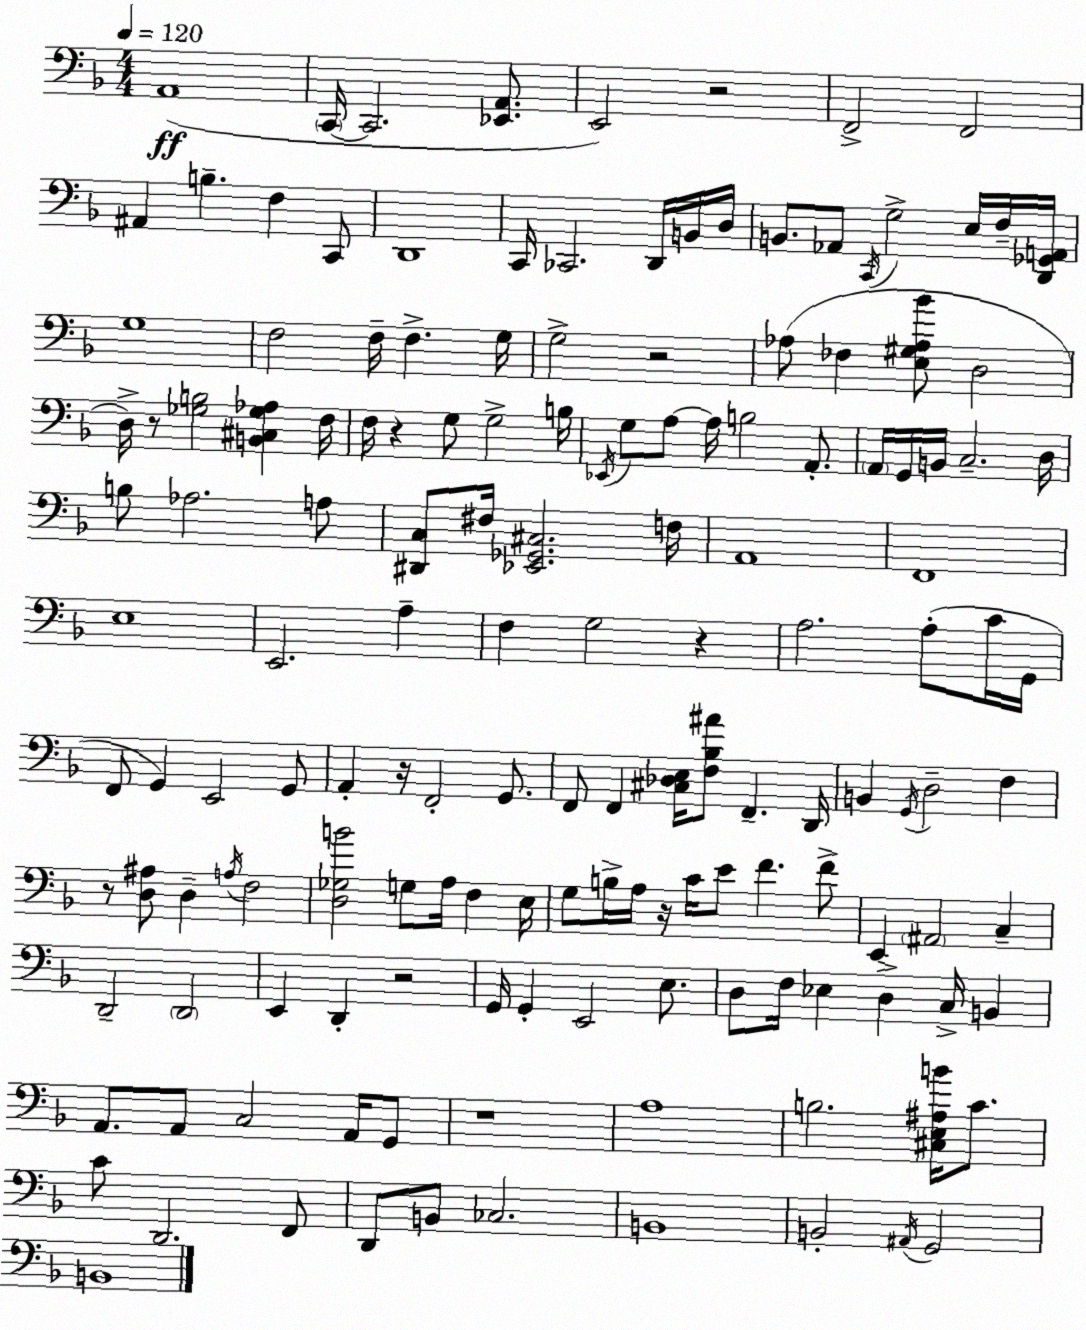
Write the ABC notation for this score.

X:1
T:
M:4/4
L:1/8
Q:1/4=120
K:Dm clef=bass
(!ff!A,,8 | C,,/2- C,,6 [_E,,A,,]3/2 | E,,4) z4 | !accent!F,,4 F,,4 |
^A,,2 !tenuto!=B,3 F,2 C,, | D,,8 | C,,/2 _C,,6 D,,/2 =B,,/2 D,/2 | =B,,3/2 _A,, {/C,,/2} !accent!G,4 E,/2 !tenuto!F,/2 [D,,_G,,=A,,]/2 |
G,8 | F,4 !tenuto!F,/2 !accent!F,3 G,/2 | !accent!G,4 z4 | (_A, _F,2 [E,^G,_A,B] D,4 |
!accent!D,/2) z [_G,=B,]4 [=B,,^C,_G,_A,]2 F,/2 | F,/2 z2 G, !accent!G,4 =B,/2 | {/_E,,/2} G, A,- A,/2 =B,4 .A,,3/2 | A,,/2 G,,/2 =B,,/2 !tenuto!C,6 D,/2 |
=B, _A,6 =A, | [^D,,C,] ^F,/2 [_E,,_G,,^C,]6 =F,/2 | A,,8 | F,,8 |
E,8 | E,,6 !tenuto!A,2 | F,2 G,4 z2 | A,6 (.A, C/2 G,,/2 |
F,, G,,2) E,,4 G,, | .A,,2 z/2 .F,,4 G,,3/2 | F,, F,,2 [^C,_D,E,]/2 [F,B,^A] !tenuto!F,,3 =D,,/2 | =B,,2 {/G,,/2} !tenuto!D,4 F,2 |
z [D,^A,] !tenuto!D,2 {/=A,/2} F,4 | [D,_G,=B]4 =G, A,/2 F,2 E,/2 | G, !accent!=B,/2 A,/2 z/2 C/2 E F3 !accent!F | E,,2 ^A,,4 !tenuto!C,2 |
!tenuto!D,,4 D,,4 | E,,2 .D,,2 z4 | G,,/2 .G,,2 E,,4 E,3/2 | D, F,/2 _E,2 !accent!D,2 !accent!C,/2 =B,,2 |
A,,3/2 A,, C,4 A,,/2 G,, | z8 | A,8 | =B,6 [^C,E,^A,=B]/2 =C3/2 |
C D,,6 F,, | D,, =B,, _C,6 | =B,,8 | .=B,,4 {/^A,,/2} G,,4 |
=B,,8 |]